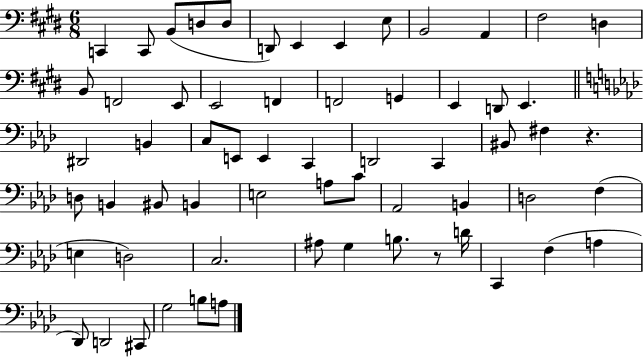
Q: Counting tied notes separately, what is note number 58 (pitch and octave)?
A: G3